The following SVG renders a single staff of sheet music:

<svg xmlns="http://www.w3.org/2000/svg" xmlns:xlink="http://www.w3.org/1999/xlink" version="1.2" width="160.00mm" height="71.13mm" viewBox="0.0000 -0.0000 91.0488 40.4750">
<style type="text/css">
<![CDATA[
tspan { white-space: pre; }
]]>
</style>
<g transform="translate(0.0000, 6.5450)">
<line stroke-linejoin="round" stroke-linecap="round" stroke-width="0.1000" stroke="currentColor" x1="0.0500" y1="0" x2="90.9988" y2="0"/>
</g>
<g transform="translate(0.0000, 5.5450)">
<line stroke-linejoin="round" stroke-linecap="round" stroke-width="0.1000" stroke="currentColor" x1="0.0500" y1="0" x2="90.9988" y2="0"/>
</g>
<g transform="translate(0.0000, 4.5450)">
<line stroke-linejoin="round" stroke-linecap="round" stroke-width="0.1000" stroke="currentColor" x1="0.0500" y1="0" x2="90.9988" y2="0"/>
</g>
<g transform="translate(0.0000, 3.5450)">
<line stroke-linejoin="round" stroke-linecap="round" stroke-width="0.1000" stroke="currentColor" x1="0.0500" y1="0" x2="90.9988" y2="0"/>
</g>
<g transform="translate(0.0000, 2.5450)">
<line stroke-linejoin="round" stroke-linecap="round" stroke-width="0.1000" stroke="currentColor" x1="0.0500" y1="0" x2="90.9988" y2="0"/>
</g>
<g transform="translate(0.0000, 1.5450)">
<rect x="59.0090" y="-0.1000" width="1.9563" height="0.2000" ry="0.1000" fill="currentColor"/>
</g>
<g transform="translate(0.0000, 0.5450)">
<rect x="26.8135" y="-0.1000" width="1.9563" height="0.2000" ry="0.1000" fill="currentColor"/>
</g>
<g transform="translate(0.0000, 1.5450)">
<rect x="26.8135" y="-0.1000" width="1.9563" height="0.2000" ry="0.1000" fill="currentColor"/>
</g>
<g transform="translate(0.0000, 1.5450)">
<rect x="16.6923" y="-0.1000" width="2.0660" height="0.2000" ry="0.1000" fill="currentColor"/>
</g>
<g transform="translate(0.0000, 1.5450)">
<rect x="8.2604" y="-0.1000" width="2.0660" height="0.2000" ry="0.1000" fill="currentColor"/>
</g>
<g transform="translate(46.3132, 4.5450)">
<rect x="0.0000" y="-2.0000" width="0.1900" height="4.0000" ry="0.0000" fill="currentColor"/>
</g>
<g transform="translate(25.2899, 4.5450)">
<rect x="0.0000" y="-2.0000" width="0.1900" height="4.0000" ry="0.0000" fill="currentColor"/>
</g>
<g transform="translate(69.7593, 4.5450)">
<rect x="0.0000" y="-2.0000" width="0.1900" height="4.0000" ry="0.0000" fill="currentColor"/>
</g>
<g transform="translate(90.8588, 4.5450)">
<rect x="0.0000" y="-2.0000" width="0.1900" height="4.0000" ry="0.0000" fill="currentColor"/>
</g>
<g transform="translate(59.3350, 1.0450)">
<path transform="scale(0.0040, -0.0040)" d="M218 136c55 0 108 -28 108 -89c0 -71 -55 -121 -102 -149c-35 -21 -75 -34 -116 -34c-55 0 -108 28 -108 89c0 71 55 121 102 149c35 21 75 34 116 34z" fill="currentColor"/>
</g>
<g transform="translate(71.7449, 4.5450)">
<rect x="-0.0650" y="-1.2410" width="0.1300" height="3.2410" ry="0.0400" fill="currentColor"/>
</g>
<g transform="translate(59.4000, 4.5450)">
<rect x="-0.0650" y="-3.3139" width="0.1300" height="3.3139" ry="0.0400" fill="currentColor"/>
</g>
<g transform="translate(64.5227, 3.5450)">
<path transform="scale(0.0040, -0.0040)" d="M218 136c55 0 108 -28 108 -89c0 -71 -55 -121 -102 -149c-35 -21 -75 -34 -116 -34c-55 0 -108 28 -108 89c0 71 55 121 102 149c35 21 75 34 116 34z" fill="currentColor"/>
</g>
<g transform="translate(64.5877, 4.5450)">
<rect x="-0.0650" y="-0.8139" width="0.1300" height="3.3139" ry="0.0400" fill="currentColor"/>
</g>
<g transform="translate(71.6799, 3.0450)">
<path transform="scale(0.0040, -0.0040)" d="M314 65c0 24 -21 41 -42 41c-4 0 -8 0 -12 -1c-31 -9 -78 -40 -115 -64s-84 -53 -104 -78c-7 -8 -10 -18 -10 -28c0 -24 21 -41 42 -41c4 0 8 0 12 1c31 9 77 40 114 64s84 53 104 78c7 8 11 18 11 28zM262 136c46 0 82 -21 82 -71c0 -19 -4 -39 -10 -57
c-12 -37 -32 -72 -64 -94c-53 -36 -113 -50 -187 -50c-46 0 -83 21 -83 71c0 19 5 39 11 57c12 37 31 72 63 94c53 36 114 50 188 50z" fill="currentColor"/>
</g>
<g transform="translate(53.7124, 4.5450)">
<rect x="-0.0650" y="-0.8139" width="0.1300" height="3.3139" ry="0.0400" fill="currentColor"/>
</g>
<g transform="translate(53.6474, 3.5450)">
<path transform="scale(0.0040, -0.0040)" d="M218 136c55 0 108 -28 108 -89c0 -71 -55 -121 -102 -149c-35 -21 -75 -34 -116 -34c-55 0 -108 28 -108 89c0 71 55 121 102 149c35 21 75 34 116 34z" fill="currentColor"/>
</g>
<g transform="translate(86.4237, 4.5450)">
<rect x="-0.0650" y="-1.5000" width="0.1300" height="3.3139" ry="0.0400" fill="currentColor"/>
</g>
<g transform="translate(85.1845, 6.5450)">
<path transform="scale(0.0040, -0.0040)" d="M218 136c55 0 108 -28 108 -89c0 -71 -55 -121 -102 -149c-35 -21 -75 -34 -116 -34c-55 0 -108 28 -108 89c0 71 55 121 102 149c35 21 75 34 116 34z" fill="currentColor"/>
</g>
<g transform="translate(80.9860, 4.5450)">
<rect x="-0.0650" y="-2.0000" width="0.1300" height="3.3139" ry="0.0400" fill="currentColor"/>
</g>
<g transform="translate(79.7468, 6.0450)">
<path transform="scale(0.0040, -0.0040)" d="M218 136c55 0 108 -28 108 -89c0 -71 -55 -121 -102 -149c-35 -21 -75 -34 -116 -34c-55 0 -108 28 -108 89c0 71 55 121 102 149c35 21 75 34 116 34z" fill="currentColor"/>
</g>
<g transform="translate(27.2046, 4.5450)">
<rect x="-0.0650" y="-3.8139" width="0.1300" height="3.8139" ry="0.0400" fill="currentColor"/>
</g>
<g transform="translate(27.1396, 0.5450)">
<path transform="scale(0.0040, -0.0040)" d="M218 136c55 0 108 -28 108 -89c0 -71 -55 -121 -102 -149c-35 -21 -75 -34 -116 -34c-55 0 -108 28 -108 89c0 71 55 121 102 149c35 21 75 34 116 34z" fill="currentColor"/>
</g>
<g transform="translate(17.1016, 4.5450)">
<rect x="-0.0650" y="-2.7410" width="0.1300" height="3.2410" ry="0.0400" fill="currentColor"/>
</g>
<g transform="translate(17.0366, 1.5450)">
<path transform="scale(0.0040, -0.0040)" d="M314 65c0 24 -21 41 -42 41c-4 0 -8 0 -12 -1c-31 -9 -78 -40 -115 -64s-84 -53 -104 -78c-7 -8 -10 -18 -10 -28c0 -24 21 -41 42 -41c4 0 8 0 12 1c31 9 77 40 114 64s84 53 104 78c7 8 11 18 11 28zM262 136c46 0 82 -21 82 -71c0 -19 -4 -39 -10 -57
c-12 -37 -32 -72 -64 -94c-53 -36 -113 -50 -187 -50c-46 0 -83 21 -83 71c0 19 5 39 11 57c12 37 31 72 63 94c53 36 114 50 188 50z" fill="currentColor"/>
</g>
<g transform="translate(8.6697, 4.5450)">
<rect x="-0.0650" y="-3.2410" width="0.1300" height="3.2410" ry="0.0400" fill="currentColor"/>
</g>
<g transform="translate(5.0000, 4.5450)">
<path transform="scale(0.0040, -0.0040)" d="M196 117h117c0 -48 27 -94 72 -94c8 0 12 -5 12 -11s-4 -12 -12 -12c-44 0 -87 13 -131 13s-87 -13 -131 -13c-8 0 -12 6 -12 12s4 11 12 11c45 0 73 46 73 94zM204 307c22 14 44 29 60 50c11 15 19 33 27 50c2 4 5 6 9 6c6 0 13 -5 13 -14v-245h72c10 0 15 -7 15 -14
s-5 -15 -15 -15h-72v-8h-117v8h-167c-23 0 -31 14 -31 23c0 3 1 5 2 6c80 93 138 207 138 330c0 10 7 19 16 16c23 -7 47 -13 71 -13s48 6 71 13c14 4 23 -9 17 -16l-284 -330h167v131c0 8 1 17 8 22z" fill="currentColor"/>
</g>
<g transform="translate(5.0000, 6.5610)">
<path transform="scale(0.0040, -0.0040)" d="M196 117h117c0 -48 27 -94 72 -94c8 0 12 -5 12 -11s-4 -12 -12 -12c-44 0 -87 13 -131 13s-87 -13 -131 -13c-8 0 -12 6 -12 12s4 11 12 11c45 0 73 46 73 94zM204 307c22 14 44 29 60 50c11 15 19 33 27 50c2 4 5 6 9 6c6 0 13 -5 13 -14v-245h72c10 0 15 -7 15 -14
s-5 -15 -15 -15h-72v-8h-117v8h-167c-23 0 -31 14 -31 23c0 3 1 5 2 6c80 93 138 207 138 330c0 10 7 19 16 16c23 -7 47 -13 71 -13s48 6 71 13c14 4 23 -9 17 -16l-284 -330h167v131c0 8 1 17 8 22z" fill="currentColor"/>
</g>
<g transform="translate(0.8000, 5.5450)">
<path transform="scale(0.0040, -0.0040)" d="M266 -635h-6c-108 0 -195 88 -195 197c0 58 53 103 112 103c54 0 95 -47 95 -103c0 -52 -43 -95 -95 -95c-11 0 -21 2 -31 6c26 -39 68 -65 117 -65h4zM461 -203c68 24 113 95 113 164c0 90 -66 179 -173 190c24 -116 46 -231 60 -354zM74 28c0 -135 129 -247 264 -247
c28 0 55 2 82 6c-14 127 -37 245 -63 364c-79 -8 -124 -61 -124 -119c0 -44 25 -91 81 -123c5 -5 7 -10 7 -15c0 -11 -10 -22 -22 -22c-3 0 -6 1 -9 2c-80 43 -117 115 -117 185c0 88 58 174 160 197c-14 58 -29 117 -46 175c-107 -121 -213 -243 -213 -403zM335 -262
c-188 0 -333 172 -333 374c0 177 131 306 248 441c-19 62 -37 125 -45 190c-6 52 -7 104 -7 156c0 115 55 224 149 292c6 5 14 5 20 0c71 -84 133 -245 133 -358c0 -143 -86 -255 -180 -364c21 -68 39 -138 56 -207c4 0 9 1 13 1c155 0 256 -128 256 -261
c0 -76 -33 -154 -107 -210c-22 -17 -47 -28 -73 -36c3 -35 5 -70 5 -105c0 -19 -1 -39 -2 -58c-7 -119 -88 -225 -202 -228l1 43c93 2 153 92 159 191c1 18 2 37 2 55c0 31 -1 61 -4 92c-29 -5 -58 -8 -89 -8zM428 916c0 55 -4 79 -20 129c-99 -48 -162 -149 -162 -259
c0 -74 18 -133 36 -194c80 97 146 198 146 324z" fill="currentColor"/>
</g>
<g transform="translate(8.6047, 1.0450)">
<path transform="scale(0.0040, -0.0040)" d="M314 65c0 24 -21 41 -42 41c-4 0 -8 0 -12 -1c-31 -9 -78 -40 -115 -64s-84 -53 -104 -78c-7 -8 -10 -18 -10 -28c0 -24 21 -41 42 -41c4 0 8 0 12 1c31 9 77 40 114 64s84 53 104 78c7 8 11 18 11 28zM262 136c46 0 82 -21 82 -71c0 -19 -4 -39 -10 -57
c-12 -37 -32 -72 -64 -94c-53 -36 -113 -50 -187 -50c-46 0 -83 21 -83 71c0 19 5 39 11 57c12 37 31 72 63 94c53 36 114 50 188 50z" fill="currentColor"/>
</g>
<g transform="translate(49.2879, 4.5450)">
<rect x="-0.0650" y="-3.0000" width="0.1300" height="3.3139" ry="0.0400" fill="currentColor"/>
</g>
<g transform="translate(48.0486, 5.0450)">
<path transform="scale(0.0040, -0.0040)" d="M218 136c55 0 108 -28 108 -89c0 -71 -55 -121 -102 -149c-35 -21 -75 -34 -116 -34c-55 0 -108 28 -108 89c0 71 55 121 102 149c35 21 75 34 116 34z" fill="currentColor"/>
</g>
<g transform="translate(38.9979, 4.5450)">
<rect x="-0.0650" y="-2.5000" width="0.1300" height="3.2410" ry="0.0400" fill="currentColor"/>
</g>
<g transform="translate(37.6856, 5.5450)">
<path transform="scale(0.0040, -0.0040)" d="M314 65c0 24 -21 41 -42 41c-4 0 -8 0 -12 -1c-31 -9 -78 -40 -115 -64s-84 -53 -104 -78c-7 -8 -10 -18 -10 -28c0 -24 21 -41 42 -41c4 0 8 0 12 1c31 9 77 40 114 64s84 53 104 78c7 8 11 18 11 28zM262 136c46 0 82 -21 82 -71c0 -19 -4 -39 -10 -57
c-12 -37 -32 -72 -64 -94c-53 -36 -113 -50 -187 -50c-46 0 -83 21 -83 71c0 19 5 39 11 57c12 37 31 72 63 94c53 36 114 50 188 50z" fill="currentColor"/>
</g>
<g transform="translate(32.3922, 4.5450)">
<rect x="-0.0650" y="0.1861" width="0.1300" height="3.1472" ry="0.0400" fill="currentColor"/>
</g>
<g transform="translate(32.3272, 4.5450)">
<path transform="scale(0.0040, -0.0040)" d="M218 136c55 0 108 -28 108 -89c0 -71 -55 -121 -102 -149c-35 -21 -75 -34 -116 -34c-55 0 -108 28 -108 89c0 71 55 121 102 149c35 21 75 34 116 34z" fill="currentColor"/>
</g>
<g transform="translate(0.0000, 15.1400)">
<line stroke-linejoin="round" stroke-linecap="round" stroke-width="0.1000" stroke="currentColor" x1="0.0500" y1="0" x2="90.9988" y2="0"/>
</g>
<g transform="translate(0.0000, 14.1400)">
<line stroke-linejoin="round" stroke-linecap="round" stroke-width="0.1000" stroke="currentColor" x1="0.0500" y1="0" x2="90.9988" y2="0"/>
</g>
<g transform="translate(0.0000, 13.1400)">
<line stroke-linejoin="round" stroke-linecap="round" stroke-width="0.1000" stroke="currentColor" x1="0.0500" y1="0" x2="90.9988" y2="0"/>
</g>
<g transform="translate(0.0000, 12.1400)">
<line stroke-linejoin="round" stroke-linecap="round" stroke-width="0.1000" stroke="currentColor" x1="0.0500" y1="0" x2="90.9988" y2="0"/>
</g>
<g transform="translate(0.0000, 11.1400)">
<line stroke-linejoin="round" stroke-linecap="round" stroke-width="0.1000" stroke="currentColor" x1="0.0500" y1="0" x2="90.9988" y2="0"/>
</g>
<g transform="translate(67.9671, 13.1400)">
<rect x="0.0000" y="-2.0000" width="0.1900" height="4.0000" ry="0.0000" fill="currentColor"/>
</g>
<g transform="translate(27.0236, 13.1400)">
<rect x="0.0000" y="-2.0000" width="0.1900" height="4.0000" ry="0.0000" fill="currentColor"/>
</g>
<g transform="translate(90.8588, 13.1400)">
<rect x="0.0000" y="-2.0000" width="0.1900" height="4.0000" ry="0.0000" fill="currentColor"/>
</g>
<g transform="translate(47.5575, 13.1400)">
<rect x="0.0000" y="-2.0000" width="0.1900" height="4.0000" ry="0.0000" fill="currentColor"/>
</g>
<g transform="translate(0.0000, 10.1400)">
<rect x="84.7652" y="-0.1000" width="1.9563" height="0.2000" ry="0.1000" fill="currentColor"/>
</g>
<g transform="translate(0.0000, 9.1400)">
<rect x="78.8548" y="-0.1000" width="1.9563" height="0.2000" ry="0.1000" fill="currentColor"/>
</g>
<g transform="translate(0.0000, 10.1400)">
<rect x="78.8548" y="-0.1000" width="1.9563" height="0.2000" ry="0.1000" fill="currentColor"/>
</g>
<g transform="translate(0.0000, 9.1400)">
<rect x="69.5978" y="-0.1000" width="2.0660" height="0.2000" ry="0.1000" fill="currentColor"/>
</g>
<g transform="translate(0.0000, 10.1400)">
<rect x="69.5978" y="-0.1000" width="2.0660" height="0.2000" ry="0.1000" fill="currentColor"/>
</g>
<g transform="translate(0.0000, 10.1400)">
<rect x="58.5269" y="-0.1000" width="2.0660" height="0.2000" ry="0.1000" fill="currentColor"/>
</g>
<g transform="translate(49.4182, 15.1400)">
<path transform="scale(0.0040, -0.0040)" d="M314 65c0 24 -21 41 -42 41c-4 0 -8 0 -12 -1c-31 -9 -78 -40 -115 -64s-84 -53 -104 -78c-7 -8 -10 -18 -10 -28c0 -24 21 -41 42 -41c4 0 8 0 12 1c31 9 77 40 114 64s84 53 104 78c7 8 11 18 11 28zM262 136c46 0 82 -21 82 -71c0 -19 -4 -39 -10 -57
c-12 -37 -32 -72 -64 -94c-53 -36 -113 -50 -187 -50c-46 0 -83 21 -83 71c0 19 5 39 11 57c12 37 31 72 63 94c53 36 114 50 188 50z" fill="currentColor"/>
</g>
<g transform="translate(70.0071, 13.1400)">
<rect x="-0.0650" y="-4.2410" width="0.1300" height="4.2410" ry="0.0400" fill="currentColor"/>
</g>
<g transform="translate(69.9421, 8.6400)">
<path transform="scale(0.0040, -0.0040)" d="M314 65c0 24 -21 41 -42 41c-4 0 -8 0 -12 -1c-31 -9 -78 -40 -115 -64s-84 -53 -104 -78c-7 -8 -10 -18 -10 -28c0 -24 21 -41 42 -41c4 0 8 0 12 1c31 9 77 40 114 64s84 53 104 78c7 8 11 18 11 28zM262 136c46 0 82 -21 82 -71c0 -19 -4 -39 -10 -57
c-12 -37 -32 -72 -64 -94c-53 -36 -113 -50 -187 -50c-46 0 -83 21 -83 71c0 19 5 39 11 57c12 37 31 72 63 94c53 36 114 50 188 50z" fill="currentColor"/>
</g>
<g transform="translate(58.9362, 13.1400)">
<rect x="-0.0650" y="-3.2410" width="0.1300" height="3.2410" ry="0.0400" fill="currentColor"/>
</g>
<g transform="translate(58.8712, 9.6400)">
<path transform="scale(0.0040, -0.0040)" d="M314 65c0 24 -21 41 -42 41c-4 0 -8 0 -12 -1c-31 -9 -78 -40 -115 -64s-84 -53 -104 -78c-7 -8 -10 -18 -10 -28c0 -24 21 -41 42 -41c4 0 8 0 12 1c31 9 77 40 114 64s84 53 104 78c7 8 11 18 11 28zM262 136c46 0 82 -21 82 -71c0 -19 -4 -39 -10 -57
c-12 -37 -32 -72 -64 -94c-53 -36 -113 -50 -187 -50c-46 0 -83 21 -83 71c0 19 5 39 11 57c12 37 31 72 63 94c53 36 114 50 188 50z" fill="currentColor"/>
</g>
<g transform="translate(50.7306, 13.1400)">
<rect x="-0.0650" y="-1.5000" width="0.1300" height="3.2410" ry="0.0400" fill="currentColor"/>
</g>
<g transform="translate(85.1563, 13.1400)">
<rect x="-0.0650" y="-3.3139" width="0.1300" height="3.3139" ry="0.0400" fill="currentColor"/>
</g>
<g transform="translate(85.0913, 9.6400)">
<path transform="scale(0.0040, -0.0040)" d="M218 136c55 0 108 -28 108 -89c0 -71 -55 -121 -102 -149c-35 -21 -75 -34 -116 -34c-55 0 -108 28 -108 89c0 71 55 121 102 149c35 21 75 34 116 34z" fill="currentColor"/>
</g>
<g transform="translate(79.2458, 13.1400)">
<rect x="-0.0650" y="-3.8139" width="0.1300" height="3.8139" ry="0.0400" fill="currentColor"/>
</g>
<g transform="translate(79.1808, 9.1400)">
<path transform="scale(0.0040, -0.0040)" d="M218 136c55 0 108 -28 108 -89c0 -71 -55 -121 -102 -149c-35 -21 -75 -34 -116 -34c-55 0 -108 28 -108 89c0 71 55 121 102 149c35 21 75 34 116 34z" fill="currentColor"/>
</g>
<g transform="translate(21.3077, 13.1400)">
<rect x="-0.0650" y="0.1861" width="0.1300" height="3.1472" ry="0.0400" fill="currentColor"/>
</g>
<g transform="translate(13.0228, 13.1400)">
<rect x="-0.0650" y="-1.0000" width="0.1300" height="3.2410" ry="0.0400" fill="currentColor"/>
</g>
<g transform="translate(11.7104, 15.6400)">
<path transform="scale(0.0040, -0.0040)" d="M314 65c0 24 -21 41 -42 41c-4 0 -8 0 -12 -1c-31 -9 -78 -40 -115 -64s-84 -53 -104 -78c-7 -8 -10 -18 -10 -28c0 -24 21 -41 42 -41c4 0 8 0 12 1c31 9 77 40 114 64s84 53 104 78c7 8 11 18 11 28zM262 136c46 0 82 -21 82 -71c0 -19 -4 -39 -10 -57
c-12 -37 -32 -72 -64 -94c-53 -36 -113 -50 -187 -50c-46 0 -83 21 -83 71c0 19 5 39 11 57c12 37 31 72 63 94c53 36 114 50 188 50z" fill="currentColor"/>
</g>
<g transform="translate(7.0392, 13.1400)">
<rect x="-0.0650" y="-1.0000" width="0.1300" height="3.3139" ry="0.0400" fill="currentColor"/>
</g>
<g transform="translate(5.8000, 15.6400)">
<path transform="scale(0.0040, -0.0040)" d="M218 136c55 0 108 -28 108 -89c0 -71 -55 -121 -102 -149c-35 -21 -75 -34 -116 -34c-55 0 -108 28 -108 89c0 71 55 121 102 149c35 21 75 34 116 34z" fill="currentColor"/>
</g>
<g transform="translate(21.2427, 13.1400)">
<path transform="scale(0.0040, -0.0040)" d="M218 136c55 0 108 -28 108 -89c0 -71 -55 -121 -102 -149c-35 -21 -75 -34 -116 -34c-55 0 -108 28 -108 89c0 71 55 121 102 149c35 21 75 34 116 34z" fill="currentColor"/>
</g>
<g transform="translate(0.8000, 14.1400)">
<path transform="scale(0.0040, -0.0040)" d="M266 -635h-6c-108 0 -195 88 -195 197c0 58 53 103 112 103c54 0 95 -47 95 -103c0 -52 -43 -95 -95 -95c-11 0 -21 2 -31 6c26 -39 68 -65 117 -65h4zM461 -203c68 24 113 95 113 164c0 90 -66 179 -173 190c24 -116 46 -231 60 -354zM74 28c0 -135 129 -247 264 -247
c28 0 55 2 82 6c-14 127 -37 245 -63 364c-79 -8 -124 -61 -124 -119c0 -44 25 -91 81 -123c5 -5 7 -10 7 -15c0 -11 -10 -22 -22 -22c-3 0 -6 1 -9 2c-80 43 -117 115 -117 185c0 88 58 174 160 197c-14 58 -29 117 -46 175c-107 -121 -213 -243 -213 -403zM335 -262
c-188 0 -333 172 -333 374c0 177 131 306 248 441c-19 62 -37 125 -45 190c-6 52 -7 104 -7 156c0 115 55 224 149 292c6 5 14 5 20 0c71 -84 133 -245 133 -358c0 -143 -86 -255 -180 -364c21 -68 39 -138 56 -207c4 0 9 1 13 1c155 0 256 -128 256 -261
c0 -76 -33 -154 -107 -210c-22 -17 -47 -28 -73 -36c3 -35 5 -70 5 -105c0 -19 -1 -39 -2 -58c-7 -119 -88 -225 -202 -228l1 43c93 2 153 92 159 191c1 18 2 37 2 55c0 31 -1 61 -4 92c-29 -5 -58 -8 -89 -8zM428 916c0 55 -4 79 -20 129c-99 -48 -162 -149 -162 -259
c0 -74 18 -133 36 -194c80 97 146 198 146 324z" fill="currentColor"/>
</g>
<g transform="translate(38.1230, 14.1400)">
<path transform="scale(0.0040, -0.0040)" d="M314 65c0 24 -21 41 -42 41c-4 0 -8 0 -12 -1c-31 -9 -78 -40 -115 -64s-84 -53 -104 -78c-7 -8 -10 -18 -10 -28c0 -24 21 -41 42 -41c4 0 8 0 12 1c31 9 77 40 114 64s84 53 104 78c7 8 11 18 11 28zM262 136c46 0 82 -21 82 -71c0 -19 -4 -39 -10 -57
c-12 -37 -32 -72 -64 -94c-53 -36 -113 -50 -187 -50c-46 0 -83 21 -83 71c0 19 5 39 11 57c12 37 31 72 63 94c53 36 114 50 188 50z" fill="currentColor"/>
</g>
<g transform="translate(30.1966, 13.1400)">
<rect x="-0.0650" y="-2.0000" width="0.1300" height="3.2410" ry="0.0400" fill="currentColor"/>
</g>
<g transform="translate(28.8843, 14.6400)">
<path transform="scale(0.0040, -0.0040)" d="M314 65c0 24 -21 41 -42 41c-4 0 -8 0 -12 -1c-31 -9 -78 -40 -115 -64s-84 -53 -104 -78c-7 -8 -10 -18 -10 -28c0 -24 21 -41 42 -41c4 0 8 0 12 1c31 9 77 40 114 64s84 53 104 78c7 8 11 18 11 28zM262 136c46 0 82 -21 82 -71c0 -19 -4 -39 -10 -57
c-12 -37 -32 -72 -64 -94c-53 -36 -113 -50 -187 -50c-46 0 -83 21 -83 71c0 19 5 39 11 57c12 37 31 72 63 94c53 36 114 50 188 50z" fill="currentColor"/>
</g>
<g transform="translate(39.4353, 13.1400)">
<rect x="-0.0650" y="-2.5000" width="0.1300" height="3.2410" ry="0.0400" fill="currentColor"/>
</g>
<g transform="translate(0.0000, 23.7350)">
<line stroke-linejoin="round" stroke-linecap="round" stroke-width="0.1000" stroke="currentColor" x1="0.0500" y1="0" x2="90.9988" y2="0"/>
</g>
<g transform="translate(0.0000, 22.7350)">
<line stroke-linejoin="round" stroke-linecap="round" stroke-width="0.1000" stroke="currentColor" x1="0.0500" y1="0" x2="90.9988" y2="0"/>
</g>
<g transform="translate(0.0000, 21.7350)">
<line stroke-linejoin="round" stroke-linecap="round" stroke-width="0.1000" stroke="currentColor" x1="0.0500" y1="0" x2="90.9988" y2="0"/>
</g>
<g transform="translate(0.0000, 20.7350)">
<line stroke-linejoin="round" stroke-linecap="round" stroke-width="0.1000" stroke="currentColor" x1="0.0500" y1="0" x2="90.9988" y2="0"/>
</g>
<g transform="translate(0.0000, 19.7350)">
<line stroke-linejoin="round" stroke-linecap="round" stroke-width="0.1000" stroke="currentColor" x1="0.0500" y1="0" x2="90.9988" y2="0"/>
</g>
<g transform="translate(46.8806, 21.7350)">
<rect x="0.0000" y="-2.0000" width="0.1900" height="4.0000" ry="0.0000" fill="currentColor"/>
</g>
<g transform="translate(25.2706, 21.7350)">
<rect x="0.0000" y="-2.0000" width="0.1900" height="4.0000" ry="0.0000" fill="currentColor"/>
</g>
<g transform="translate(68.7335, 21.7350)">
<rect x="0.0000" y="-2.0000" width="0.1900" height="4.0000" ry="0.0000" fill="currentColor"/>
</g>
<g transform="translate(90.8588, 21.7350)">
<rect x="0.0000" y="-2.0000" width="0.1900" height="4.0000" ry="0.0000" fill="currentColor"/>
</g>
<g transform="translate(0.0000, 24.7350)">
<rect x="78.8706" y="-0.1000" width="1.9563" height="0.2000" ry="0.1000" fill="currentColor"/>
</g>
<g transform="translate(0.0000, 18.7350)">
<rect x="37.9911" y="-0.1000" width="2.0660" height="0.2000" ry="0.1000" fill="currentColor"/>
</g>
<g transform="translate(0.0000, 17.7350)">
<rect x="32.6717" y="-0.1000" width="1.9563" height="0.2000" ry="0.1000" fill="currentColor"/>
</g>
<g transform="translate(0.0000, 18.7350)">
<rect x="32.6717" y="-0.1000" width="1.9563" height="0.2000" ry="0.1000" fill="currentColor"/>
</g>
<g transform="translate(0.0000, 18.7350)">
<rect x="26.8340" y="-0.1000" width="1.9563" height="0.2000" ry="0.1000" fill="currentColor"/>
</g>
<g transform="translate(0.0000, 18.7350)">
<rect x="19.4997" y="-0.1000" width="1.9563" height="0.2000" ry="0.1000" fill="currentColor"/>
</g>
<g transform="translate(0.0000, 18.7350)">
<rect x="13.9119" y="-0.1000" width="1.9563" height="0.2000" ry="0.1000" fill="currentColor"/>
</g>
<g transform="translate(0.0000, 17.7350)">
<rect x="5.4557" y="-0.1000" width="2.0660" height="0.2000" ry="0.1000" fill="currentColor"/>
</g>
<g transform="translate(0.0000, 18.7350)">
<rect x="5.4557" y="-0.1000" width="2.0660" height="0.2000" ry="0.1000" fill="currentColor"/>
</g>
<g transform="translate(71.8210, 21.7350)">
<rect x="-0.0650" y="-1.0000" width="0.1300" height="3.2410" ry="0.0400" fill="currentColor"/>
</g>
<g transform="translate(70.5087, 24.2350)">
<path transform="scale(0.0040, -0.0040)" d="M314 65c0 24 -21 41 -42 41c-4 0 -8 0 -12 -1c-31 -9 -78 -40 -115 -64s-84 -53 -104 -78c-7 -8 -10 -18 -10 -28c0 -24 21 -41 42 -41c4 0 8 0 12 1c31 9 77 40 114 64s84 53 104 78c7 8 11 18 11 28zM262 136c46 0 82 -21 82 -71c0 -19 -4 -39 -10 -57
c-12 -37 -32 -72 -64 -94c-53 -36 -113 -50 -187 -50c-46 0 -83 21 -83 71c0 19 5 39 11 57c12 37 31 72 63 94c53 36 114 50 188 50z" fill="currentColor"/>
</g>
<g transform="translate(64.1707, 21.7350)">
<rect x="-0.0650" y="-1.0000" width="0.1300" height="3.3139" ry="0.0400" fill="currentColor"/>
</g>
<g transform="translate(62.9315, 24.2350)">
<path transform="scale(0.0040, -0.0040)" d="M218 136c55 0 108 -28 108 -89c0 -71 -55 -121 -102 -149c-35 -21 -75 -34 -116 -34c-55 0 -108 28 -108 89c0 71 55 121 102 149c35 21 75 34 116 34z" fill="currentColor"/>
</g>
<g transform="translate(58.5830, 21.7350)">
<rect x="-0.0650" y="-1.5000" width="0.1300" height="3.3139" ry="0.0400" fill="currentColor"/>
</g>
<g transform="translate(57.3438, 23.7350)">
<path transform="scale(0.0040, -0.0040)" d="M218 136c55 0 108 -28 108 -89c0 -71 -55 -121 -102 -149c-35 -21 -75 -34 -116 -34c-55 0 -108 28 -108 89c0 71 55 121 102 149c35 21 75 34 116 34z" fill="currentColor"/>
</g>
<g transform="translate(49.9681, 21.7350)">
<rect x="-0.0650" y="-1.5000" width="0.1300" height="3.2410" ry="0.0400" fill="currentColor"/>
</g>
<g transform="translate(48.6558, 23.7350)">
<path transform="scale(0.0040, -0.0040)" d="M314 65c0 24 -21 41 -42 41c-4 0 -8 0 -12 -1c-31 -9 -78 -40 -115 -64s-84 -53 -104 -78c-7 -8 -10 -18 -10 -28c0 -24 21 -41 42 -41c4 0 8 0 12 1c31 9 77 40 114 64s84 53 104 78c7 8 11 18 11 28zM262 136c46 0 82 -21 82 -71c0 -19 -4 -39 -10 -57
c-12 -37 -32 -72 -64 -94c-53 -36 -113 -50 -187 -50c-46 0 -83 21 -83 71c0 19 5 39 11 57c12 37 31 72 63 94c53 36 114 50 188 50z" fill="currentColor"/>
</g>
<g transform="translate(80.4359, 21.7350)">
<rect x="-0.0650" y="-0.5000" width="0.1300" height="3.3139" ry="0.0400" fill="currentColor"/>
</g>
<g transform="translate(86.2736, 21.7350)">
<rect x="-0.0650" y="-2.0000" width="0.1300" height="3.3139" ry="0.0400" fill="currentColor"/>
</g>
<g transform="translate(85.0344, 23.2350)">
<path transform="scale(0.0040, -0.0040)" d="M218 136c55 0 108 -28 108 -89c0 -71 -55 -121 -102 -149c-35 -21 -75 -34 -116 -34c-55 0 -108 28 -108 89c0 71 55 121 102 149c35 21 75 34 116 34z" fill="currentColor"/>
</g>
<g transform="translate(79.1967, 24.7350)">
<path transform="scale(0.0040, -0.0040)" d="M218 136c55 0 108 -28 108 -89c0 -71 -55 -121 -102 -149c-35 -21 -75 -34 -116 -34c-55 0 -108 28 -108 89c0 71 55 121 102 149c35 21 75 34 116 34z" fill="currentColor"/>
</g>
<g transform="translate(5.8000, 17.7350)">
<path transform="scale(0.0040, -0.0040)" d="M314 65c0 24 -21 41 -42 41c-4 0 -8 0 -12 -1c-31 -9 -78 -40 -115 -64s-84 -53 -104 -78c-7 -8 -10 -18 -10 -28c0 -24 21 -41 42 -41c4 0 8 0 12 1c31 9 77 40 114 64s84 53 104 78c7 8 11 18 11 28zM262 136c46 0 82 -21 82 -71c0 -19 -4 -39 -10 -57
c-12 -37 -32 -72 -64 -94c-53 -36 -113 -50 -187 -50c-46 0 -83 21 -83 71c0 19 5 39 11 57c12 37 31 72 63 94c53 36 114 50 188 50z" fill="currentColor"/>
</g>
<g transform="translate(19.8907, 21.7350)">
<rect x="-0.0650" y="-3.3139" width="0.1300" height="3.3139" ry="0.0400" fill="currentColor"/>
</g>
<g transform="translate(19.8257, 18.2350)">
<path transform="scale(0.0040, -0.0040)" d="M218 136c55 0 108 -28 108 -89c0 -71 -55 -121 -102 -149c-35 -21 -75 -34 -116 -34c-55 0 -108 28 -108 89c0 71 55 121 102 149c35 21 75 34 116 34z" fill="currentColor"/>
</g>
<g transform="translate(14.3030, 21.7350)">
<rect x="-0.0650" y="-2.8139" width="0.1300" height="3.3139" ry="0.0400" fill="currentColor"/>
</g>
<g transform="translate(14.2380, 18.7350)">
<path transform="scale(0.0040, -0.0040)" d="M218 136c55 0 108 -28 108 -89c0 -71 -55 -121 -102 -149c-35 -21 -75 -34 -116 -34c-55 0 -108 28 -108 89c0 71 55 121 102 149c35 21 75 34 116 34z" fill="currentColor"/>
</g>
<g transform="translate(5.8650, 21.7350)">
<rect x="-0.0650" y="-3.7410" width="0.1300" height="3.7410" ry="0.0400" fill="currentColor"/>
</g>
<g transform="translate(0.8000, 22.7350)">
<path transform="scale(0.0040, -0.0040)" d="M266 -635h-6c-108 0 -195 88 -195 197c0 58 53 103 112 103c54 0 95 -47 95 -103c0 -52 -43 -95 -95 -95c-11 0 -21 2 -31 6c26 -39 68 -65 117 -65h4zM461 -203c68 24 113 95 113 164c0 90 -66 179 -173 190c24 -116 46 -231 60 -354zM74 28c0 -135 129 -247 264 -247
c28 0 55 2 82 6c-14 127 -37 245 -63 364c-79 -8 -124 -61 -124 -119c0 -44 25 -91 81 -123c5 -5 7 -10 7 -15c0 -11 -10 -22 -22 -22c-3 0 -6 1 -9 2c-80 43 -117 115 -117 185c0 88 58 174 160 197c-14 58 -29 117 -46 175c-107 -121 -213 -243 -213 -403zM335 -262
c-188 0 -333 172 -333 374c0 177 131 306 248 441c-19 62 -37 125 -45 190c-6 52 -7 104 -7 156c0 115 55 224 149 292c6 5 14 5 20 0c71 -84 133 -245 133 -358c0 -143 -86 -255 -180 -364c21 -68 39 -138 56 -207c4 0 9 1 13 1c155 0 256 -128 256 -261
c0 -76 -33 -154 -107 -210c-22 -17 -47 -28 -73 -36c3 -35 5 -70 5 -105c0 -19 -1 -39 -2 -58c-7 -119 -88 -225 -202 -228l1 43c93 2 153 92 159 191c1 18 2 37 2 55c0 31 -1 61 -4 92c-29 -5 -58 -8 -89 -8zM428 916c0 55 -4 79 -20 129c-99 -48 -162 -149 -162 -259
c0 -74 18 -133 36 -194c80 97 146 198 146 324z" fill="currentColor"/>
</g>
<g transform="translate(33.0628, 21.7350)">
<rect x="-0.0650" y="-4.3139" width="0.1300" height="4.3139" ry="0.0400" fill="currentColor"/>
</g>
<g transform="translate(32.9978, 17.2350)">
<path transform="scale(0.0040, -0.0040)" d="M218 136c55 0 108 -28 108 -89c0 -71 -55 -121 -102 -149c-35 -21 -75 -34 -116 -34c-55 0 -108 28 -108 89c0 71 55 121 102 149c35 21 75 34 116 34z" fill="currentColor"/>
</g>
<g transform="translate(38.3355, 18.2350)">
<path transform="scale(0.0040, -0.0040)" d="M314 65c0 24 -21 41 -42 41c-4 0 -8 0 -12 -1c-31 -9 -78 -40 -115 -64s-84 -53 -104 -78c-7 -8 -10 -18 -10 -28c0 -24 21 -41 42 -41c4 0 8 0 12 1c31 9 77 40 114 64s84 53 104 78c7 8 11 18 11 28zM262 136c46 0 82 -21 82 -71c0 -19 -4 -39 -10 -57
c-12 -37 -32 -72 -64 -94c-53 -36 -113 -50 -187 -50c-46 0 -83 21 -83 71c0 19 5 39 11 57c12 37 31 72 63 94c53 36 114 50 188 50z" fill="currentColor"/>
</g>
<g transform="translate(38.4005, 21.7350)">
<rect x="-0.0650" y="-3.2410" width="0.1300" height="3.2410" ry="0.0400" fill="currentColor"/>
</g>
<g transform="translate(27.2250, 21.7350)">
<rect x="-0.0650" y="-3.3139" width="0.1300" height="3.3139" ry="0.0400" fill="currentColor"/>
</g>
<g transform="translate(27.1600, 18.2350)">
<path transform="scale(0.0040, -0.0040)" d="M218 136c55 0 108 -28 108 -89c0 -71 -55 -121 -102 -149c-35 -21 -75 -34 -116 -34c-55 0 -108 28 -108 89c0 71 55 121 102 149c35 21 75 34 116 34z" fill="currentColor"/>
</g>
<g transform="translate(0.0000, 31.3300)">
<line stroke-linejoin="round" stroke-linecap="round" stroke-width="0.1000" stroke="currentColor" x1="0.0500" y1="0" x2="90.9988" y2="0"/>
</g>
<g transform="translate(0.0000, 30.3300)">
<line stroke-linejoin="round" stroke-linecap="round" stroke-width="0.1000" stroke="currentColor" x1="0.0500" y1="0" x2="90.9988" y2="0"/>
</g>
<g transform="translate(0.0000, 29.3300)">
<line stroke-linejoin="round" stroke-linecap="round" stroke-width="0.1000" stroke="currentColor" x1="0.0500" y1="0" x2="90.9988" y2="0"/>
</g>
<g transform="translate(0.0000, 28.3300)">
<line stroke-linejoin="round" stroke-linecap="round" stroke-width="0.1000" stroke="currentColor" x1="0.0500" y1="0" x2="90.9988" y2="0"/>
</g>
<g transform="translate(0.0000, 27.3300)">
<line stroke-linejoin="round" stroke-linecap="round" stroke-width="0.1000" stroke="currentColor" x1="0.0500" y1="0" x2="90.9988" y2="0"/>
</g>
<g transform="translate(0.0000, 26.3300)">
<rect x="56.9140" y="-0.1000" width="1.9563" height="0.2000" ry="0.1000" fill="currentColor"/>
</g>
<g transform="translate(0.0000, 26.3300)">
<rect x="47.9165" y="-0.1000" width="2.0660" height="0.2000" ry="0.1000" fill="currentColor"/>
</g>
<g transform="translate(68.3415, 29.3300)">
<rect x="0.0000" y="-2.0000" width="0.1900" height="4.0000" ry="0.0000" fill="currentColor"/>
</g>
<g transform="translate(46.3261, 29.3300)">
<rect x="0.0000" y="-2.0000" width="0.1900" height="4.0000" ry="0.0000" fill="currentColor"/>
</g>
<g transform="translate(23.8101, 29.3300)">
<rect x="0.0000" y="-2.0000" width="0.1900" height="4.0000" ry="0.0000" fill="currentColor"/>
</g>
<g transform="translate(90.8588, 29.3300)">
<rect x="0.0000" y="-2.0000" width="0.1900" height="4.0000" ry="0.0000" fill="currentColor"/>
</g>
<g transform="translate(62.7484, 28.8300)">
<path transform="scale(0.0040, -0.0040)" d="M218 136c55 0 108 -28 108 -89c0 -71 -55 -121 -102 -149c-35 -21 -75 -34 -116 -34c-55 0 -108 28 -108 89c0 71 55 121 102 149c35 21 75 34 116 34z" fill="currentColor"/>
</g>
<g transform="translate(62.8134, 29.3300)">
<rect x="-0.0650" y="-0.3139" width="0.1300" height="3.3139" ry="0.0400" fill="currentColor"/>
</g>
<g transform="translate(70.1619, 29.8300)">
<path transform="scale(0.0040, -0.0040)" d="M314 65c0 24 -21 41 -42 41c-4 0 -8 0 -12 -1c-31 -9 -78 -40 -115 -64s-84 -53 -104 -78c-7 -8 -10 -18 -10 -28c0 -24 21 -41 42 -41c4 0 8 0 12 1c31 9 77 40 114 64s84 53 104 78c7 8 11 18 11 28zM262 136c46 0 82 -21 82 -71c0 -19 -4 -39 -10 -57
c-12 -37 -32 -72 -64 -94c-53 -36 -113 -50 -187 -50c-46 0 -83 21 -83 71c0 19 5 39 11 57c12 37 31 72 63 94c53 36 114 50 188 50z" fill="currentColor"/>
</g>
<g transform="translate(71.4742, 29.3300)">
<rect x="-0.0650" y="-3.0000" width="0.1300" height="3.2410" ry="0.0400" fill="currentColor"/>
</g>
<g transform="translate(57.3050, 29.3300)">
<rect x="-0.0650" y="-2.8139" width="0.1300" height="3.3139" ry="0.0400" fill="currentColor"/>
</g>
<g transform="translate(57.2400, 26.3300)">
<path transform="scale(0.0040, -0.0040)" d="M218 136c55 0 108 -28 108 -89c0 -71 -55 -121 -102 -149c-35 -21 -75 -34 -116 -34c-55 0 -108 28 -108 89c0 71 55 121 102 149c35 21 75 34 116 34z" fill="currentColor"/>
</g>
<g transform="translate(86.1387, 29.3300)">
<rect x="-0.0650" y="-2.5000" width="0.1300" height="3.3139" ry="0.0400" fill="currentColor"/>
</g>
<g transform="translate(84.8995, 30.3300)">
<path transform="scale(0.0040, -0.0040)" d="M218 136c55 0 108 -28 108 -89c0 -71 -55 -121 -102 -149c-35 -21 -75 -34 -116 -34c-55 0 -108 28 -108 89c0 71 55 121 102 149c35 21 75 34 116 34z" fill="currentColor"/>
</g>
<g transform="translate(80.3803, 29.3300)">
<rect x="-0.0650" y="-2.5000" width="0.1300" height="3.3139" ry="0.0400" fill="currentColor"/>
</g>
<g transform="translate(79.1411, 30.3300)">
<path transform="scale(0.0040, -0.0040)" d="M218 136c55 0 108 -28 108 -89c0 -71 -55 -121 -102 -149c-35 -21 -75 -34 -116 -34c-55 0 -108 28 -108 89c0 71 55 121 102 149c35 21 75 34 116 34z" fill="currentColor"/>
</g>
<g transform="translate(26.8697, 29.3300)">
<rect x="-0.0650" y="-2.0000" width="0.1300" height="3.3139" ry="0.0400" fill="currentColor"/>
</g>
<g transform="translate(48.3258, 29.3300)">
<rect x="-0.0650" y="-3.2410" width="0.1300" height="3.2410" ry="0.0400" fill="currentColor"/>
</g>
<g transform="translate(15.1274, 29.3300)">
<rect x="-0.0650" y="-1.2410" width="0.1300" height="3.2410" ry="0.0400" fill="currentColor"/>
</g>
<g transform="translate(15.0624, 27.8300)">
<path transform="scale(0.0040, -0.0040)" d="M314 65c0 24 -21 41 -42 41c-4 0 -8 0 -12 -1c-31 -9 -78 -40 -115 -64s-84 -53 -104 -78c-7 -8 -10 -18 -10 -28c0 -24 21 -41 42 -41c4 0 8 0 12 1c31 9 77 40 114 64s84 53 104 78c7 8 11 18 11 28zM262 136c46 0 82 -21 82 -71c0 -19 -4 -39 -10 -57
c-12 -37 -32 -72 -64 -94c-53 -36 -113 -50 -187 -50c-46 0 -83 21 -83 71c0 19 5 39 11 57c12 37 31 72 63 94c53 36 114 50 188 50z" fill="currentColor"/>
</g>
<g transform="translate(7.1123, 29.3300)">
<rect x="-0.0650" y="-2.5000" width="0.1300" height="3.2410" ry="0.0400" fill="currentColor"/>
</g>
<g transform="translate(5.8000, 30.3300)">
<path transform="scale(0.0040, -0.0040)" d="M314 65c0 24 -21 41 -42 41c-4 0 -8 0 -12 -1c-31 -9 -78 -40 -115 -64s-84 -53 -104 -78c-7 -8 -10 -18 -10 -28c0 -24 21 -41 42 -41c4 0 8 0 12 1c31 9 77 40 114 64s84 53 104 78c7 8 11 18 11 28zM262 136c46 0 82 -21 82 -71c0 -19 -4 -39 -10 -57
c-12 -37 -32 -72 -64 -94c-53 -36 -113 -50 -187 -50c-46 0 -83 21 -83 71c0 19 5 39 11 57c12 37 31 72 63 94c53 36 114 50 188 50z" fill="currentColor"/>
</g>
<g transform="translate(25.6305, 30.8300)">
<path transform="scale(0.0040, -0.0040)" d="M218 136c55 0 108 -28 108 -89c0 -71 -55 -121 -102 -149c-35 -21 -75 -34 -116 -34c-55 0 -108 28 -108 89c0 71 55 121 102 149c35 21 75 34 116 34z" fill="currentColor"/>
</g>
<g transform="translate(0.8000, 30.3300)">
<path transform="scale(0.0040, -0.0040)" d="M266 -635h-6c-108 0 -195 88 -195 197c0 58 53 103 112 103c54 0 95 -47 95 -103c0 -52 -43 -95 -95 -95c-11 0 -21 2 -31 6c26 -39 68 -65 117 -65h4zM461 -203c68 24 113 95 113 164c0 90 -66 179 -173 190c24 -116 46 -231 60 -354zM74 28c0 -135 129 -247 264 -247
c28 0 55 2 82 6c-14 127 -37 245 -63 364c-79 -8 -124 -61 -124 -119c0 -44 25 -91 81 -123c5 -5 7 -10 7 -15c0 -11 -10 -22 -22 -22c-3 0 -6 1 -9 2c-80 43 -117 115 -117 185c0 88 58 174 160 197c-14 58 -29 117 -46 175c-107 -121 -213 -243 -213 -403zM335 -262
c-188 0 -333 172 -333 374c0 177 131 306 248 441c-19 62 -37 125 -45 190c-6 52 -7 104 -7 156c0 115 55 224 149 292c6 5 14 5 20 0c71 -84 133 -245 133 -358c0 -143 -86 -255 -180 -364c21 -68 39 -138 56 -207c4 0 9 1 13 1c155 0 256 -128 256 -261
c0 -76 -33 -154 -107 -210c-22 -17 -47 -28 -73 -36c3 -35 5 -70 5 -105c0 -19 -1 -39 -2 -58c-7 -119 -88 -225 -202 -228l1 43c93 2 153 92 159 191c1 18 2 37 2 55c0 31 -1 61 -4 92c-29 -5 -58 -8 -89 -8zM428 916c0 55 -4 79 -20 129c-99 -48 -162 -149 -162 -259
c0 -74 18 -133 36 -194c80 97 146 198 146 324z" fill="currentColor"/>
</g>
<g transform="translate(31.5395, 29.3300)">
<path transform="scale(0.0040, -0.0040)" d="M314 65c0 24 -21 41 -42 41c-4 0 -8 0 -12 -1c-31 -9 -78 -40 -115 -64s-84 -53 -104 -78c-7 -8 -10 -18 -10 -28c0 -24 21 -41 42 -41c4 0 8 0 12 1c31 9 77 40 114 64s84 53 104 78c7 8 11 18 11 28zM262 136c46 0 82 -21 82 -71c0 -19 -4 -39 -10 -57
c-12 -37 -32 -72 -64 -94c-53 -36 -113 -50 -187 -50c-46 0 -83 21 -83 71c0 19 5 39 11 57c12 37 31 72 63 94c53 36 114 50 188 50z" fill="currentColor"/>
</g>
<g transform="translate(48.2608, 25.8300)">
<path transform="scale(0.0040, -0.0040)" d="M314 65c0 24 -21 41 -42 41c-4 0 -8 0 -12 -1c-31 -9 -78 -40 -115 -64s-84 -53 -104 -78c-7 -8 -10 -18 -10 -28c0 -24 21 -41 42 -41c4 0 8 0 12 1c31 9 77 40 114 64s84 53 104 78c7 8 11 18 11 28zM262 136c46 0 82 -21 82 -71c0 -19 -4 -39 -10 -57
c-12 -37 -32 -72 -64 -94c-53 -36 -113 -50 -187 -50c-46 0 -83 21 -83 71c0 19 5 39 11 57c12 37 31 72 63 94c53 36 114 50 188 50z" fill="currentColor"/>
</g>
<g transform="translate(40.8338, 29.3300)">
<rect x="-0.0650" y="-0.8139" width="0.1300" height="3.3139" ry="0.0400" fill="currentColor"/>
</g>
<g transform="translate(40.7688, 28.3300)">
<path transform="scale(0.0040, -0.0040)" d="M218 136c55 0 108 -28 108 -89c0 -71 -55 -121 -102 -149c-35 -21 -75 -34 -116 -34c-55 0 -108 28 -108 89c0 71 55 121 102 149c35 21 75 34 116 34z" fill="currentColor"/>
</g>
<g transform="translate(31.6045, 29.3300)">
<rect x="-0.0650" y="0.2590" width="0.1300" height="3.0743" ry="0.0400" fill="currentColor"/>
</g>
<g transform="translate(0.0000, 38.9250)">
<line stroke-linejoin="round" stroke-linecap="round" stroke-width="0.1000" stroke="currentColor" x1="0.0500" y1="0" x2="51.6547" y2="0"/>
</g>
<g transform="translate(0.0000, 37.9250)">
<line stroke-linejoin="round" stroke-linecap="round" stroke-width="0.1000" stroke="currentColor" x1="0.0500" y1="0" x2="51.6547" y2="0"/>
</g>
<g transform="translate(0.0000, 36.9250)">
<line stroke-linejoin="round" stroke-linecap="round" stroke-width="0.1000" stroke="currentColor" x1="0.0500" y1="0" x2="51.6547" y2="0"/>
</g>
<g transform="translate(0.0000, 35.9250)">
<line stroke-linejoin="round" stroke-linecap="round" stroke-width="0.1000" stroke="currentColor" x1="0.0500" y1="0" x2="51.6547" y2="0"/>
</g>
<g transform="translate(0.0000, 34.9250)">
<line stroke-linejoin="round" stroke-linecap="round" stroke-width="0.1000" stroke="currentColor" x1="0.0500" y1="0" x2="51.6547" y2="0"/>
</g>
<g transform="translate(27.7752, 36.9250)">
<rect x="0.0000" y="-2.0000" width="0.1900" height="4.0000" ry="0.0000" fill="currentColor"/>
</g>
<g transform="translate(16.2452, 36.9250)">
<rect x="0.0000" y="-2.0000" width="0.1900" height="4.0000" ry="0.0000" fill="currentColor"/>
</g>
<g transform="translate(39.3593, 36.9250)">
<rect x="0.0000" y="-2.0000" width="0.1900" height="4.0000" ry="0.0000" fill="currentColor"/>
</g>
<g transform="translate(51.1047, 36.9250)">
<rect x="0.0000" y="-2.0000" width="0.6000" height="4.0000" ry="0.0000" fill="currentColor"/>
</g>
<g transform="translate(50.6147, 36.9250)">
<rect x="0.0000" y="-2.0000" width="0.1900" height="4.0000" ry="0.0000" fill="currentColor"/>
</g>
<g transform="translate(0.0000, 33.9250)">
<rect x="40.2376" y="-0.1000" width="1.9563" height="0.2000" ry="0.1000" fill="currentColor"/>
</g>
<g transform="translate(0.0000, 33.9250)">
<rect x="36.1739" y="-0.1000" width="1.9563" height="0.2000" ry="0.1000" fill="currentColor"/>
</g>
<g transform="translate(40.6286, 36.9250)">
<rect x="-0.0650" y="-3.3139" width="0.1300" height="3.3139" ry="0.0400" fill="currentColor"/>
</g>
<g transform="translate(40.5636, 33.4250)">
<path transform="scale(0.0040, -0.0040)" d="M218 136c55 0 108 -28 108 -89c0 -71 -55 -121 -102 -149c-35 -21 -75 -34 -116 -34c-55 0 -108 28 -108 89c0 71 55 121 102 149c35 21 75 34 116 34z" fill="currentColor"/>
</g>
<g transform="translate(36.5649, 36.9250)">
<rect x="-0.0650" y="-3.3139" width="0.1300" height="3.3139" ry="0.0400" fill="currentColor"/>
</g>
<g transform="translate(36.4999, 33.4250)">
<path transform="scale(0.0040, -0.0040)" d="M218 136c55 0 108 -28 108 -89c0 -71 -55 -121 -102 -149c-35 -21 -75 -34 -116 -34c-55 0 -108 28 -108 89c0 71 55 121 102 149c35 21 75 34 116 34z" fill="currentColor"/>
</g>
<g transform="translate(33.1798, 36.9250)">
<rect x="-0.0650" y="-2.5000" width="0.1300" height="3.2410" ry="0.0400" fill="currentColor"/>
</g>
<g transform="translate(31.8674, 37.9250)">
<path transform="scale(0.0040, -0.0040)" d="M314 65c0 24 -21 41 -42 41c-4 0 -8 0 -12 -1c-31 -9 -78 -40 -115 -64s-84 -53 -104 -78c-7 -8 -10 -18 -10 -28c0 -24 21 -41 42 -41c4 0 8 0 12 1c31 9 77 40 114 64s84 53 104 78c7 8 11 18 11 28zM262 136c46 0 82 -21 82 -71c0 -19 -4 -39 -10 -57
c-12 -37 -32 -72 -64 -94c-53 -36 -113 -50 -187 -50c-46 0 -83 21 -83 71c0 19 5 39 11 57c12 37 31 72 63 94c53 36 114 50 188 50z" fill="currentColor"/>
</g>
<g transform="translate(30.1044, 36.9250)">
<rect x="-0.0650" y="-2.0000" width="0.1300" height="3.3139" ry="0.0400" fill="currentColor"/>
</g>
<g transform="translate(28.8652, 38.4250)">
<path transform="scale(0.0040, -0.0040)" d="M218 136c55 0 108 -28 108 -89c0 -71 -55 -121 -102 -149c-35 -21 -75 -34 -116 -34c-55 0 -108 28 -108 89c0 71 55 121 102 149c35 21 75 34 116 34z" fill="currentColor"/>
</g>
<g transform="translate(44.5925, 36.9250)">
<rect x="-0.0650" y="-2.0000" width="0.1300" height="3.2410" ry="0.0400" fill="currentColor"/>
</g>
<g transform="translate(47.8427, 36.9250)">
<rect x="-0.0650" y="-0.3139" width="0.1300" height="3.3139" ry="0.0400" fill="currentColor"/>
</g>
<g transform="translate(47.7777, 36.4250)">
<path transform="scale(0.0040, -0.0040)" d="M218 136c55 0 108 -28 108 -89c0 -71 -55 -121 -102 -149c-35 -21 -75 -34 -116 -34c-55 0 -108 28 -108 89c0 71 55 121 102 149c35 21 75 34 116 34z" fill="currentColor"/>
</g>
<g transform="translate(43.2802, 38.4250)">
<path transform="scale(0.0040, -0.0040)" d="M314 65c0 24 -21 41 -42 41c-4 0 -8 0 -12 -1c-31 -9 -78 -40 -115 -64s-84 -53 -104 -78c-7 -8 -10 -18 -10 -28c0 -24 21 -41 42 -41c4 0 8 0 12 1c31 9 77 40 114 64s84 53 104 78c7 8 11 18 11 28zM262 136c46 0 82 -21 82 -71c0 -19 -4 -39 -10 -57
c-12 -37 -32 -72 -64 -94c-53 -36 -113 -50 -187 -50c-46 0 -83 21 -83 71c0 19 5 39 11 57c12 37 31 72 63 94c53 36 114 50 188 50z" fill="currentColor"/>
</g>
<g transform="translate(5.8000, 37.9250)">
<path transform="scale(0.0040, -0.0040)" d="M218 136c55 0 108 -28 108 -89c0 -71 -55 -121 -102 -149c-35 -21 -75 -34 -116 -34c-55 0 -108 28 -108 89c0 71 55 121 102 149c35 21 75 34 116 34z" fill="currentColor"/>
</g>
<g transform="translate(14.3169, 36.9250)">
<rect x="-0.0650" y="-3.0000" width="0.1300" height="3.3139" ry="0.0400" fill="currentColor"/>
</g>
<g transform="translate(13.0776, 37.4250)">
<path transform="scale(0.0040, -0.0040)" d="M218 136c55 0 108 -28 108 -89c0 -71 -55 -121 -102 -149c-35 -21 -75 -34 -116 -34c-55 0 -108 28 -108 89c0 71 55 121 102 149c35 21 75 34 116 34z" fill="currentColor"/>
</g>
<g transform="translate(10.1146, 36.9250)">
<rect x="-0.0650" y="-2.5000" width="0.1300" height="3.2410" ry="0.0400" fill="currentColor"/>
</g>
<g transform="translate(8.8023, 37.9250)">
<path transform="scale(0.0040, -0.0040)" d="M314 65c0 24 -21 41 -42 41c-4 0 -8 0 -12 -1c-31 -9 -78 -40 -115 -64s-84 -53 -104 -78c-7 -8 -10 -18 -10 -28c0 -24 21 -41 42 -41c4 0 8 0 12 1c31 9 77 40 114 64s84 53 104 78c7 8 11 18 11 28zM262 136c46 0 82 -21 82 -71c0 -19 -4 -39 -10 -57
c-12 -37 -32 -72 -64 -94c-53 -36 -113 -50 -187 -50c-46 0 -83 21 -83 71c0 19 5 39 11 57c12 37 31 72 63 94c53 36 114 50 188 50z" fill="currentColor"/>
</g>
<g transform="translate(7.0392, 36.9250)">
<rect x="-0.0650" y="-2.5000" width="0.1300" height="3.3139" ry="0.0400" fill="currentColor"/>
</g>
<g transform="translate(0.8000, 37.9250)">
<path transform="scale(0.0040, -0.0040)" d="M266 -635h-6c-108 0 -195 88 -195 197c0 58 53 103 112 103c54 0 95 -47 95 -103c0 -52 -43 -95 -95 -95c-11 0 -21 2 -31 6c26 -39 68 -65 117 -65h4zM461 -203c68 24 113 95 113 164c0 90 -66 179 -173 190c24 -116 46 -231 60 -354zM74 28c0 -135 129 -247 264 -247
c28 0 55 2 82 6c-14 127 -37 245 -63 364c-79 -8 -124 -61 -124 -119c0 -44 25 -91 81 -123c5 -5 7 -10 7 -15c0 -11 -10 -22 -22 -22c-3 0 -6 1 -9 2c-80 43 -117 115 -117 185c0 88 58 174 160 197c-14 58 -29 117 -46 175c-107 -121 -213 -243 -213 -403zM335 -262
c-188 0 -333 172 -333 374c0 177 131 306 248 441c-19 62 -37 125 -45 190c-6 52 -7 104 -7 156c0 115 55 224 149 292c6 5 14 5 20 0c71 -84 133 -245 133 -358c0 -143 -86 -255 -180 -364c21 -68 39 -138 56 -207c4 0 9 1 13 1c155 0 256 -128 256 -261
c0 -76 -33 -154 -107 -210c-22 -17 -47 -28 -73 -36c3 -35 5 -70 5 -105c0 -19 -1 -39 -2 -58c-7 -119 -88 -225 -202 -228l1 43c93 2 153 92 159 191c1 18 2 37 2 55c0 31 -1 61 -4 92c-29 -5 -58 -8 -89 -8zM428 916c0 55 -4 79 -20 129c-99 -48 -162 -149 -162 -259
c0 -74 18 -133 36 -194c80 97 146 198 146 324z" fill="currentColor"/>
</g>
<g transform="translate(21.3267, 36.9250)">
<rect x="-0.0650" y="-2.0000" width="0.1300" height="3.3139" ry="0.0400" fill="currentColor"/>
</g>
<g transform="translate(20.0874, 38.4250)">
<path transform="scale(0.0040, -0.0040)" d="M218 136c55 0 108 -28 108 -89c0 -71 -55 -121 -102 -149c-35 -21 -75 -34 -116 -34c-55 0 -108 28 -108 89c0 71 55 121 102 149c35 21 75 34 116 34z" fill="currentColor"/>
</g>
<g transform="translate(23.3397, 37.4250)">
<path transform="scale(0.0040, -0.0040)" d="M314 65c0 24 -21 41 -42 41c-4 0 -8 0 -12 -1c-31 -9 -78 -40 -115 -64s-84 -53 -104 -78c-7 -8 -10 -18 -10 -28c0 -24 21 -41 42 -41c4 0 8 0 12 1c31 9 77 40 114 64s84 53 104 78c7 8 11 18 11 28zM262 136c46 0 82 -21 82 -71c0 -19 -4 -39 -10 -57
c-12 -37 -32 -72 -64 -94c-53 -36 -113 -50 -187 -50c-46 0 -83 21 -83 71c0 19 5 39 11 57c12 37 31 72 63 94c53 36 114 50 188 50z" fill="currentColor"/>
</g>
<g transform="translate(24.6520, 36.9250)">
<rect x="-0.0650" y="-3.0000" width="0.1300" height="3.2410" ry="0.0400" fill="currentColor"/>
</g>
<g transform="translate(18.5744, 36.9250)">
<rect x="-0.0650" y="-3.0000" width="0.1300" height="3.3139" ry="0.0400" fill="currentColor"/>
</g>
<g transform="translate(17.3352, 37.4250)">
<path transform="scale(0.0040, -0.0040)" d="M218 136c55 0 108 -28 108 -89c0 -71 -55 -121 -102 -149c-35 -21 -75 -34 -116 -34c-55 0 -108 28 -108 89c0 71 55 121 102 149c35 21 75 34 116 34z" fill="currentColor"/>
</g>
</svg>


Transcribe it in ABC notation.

X:1
T:
M:4/4
L:1/8
K:C
b4 a4 | c'2 B2 G4 | A2 d2 b2 d2 | e4 F2 E2 |
D2 D4 B2 | F4 G4 | E4 b4 | d'4 c'2 b2 |
c'4 a2 b2 | b2 d'2 b4 | E4 E2 D2 | D4 C2 F2 |
G4 e4 | F2 B4 d2 | b4 a2 c2 | A4 G2 G2 |
G2 G4 A2 | A2 F2 A4 | F2 G4 b2 | b2 F4 c2 |]